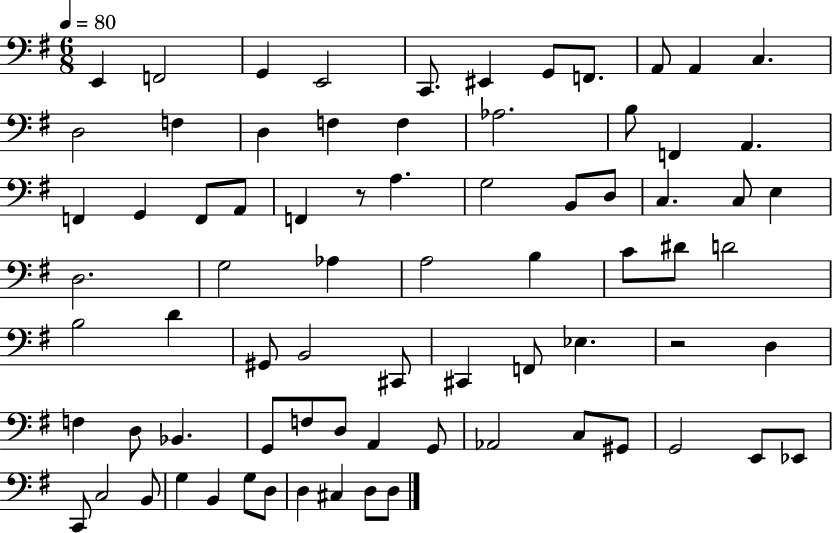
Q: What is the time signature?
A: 6/8